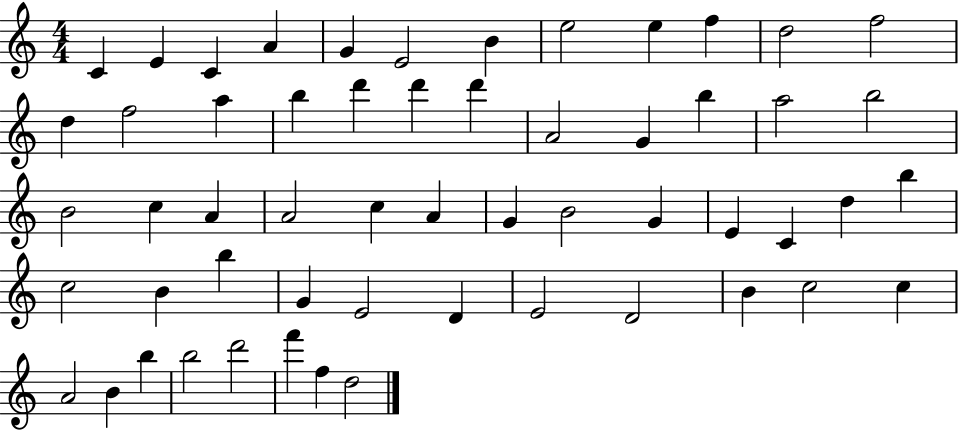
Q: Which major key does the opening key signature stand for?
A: C major